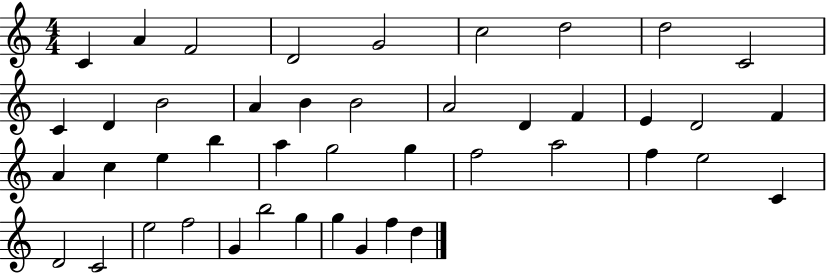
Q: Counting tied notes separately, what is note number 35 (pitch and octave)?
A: C4